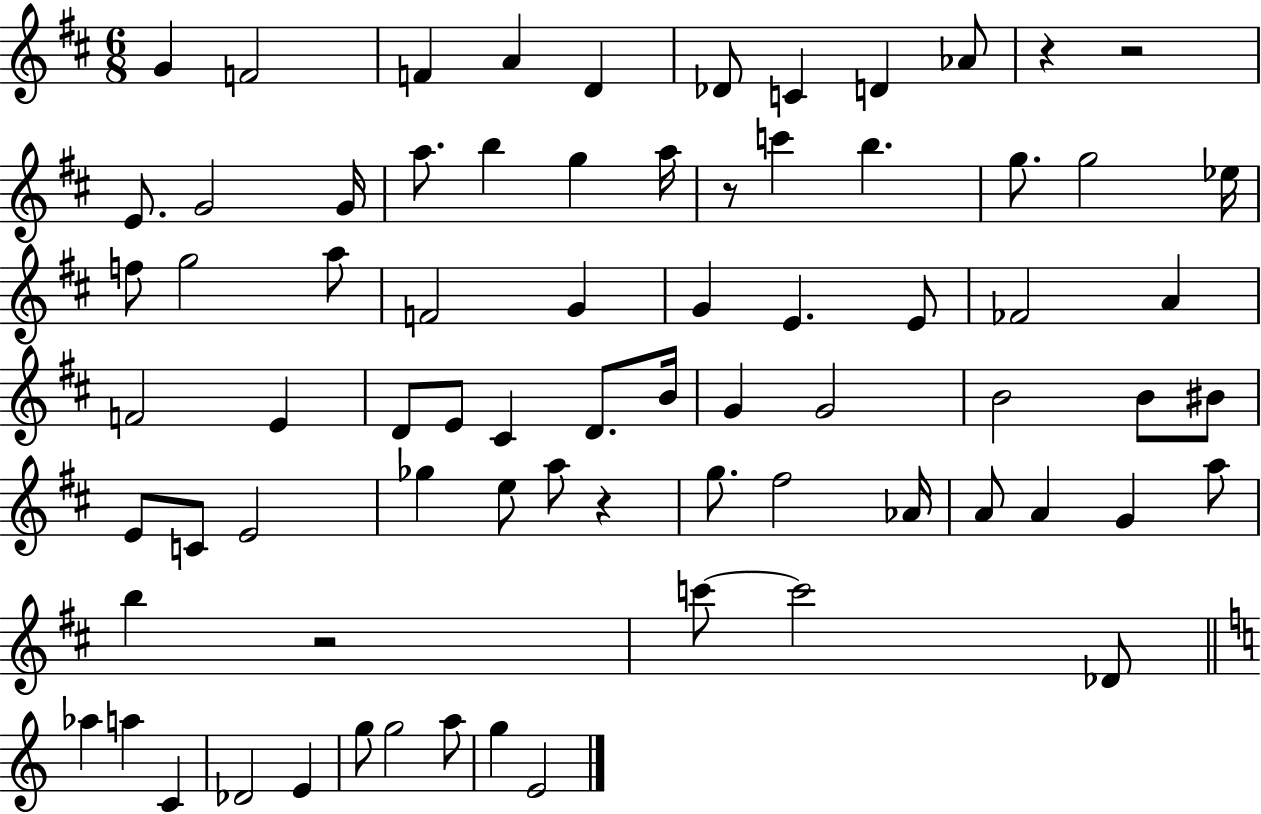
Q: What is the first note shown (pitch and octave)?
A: G4